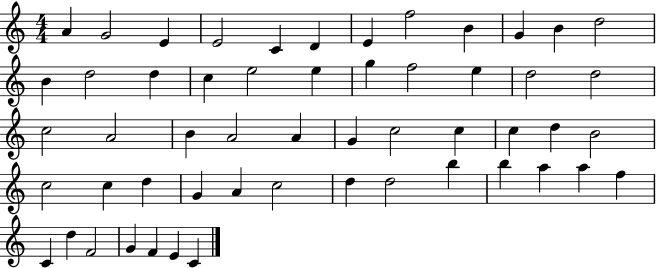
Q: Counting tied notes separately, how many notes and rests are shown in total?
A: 54